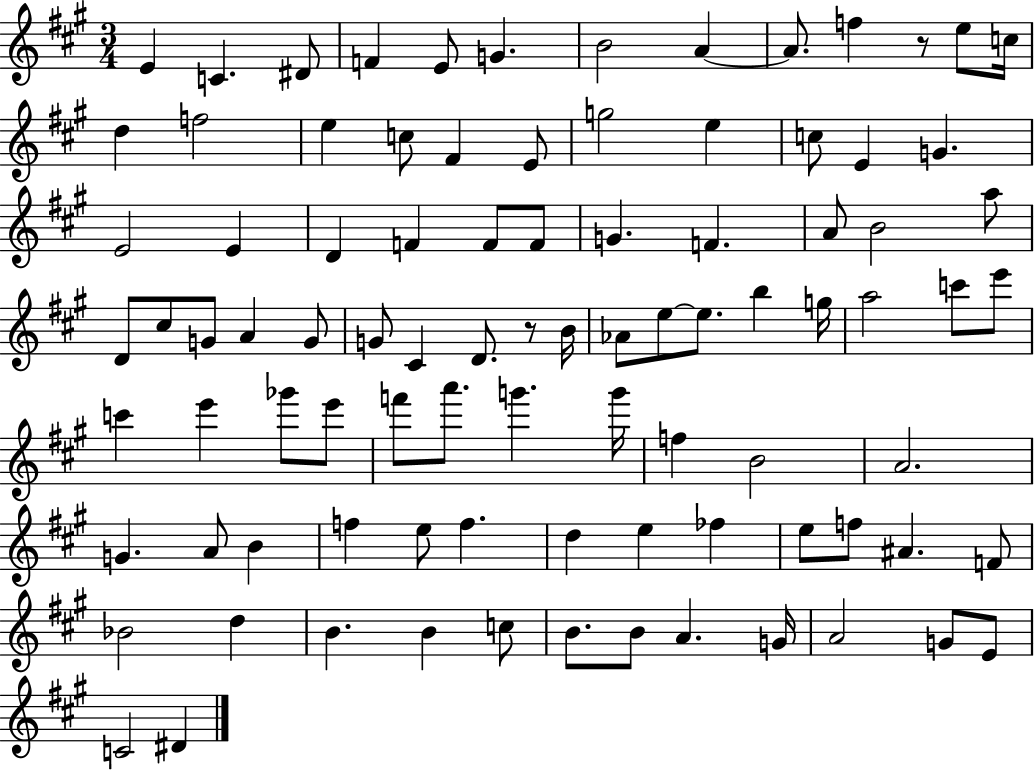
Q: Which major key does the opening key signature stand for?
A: A major